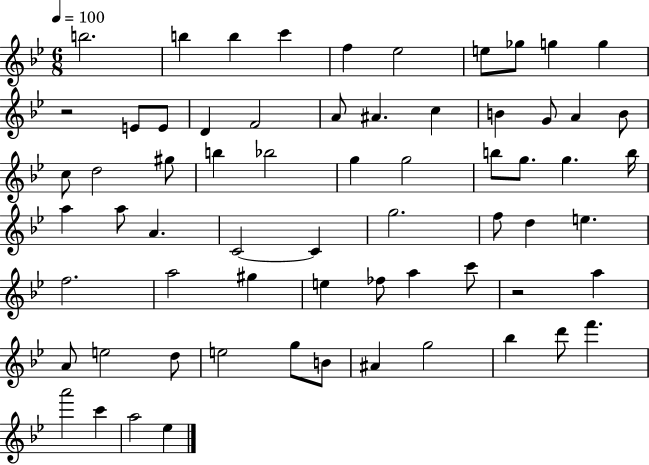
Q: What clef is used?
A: treble